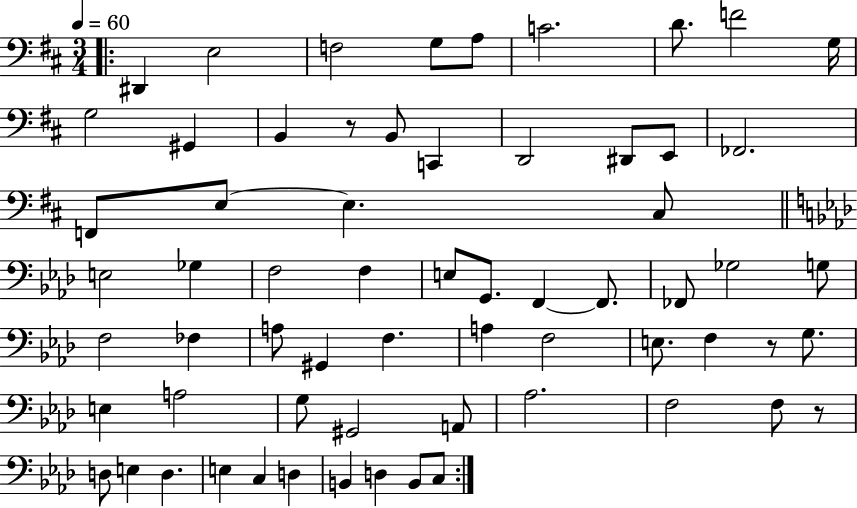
{
  \clef bass
  \numericTimeSignature
  \time 3/4
  \key d \major
  \tempo 4 = 60
  \repeat volta 2 { \bar ".|:" dis,4 e2 | f2 g8 a8 | c'2. | d'8. f'2 g16 | \break g2 gis,4 | b,4 r8 b,8 c,4 | d,2 dis,8 e,8 | fes,2. | \break f,8 e8~ e4. cis8 | \bar "||" \break \key aes \major e2 ges4 | f2 f4 | e8 g,8. f,4~ f,8. | fes,8 ges2 g8 | \break f2 fes4 | a8 gis,4 f4. | a4 f2 | e8. f4 r8 g8. | \break e4 a2 | g8 gis,2 a,8 | aes2. | f2 f8 r8 | \break d8 e4 d4. | e4 c4 d4 | b,4 d4 b,8 c8 | }
}